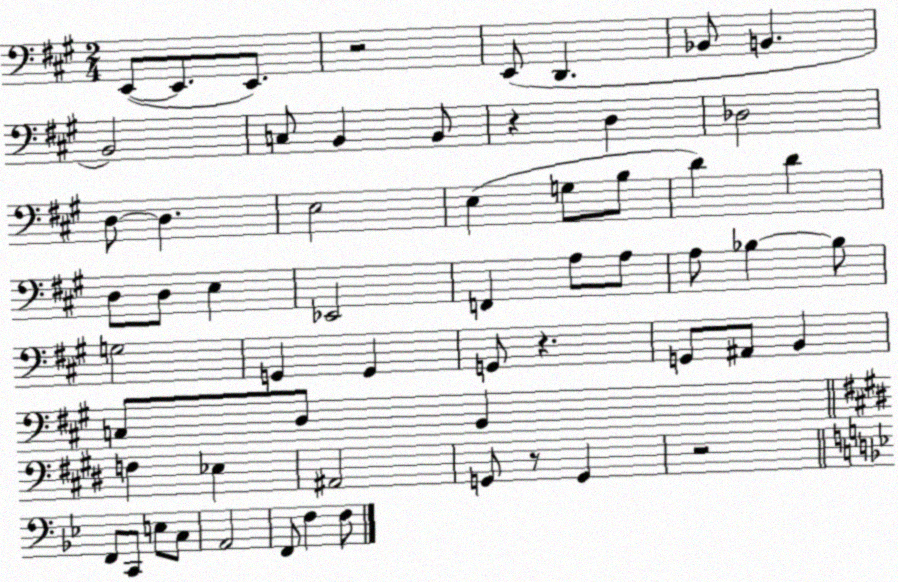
X:1
T:
M:2/4
L:1/8
K:A clef=bass
(E,,- E,,3/2 E,,3/2) | z4 | (E,, D,,3 | _B,, =B,,3 |
B,,4) | =C, B,,2 B,, | z2 D,2 | _D,4 |
D,- D,3 | E,4 | (E,2 =G, B, | D2) D2 |
D, D, E,2 | _E,,4 | =F,,2 A, A, | A, _B,2- _B, |
=G,4 | =G,,2 =G,,2 | =G,, z3 | =G,, ^A,, B,,2 |
=C, D, B,,2 ||
K:E clef=bass
=F,2 _E,2 | ^A,,4 | =G,, z =G,,2 | z4 ||
K:Bb clef=bass
F,, C,, =E, C, | A,,4 | F,, F,2 F, |]